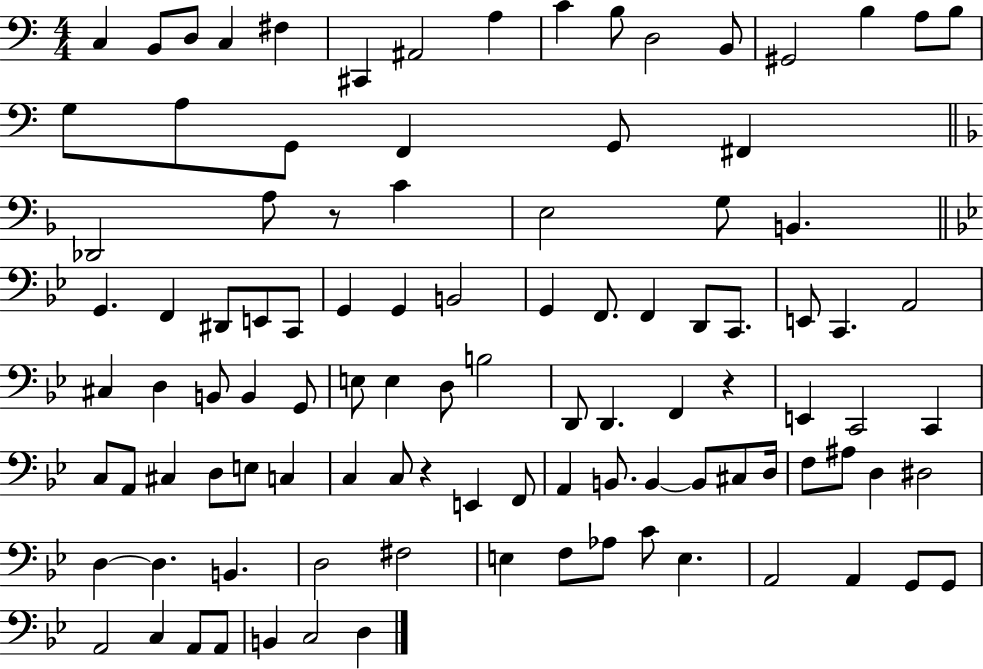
C3/q B2/e D3/e C3/q F#3/q C#2/q A#2/h A3/q C4/q B3/e D3/h B2/e G#2/h B3/q A3/e B3/e G3/e A3/e G2/e F2/q G2/e F#2/q Db2/h A3/e R/e C4/q E3/h G3/e B2/q. G2/q. F2/q D#2/e E2/e C2/e G2/q G2/q B2/h G2/q F2/e. F2/q D2/e C2/e. E2/e C2/q. A2/h C#3/q D3/q B2/e B2/q G2/e E3/e E3/q D3/e B3/h D2/e D2/q. F2/q R/q E2/q C2/h C2/q C3/e A2/e C#3/q D3/e E3/e C3/q C3/q C3/e R/q E2/q F2/e A2/q B2/e. B2/q B2/e C#3/e D3/s F3/e A#3/e D3/q D#3/h D3/q D3/q. B2/q. D3/h F#3/h E3/q F3/e Ab3/e C4/e E3/q. A2/h A2/q G2/e G2/e A2/h C3/q A2/e A2/e B2/q C3/h D3/q